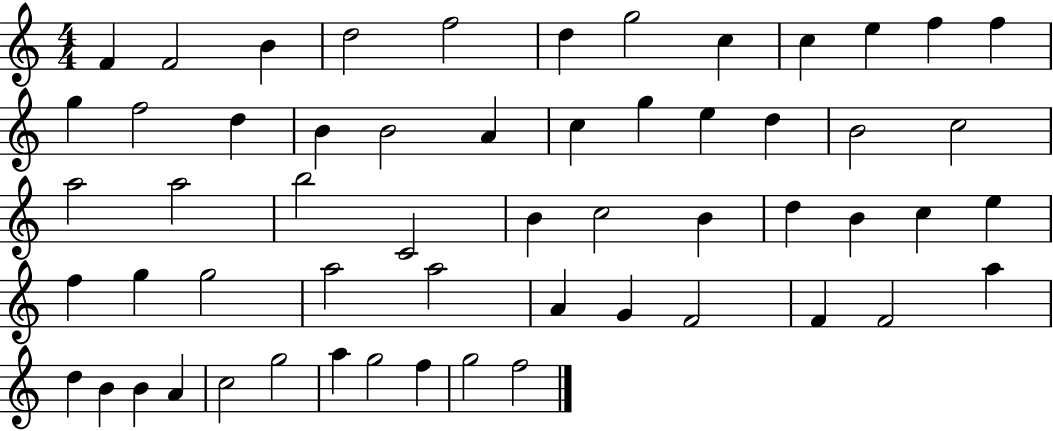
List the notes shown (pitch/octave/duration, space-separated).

F4/q F4/h B4/q D5/h F5/h D5/q G5/h C5/q C5/q E5/q F5/q F5/q G5/q F5/h D5/q B4/q B4/h A4/q C5/q G5/q E5/q D5/q B4/h C5/h A5/h A5/h B5/h C4/h B4/q C5/h B4/q D5/q B4/q C5/q E5/q F5/q G5/q G5/h A5/h A5/h A4/q G4/q F4/h F4/q F4/h A5/q D5/q B4/q B4/q A4/q C5/h G5/h A5/q G5/h F5/q G5/h F5/h